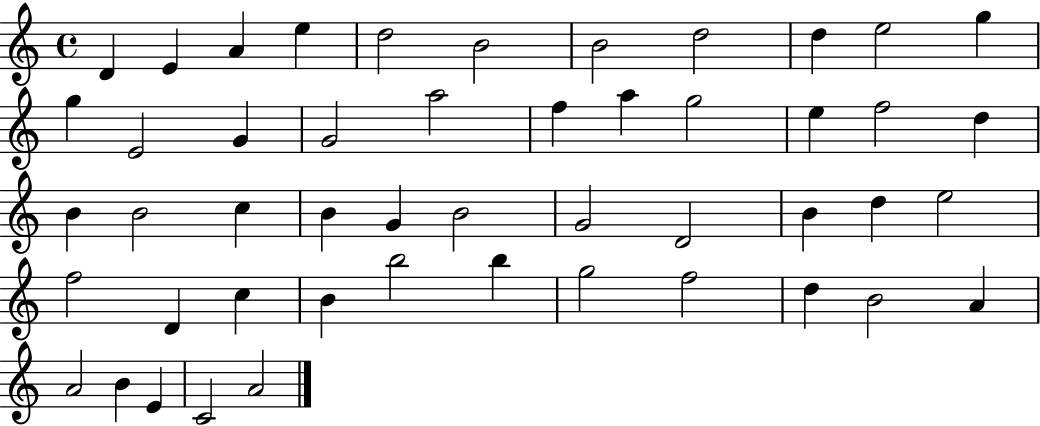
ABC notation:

X:1
T:
M:C
L:1/8
K:C
D2 E2 A2 e2 | d4 B4 | B4 d4 | d2 e4 g2 |
g2 E4 G2 | G4 a4 | f2 a2 g4 | e2 f4 d2 |
B2 B4 c2 | B2 G2 B4 | G4 D4 | B2 d2 e4 |
f4 D2 c2 | B2 b4 b2 | g4 f4 | d2 B4 A2 |
A4 B2 E2 | C4 A4 |]